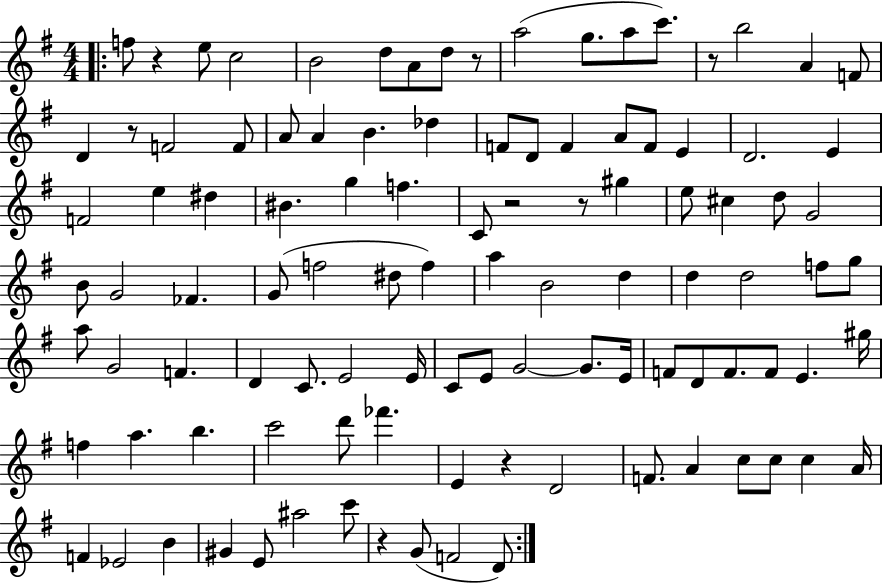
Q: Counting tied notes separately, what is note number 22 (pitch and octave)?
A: F4